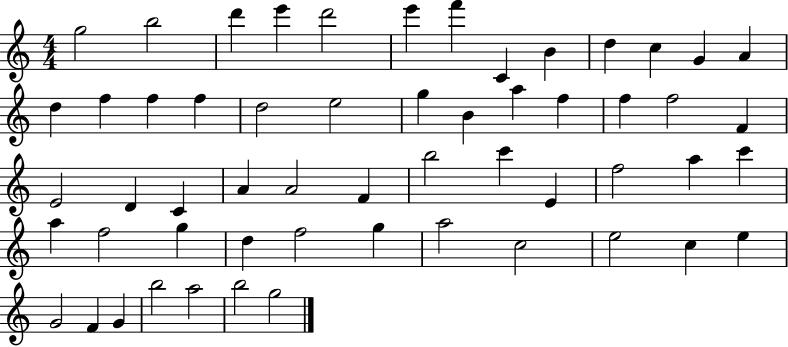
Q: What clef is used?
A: treble